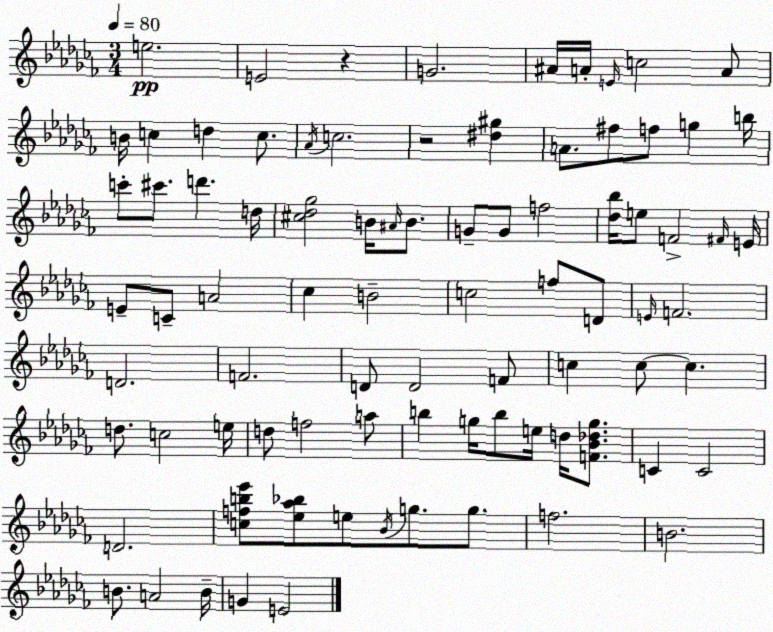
X:1
T:
M:3/4
L:1/8
Q:1/4=80
K:Abm
!pp!=e6 | =E4 z2 | =G6 | ^A/2 .=A/2 {=E/2} =c4 =A |
=B/2 =c2 =d2 =c3/2 | {/A/2} =c6 | z4 [^d^g]2 | =A3/2 ^f =f =g2 =b/2 |
.=c' ^c'3/2 =d'3 =d/2 | [^cdg]4 =B/2 {^A/2} =B3/2 | !tenuto!=G =G =f4 | [db]/2 =e !accent!=F4 {^F/2} =E/2 |
!tenuto!=E !tenuto!=C =A4 | c2 !tenuto!=B4 | =c4 =f =D | {=E/2} =F6 |
=D6 | =F6 | =D =D4 =F | =c2 =c- =c3 |
=d3/2 =c4 =e/2 | =d =f4 =a | =b2 =g/2 =b =e/2 =d/2 [=F_B_d=g]3/2 | =C2 =C4 |
=D6 | [=c=f=be'] [ea_b] =e {/_B/2} =g3/2 =g3/2 | =f6 | =B6 |
=B3/2 =A4 !tenuto!=B/2 | =G2 =E4 |]